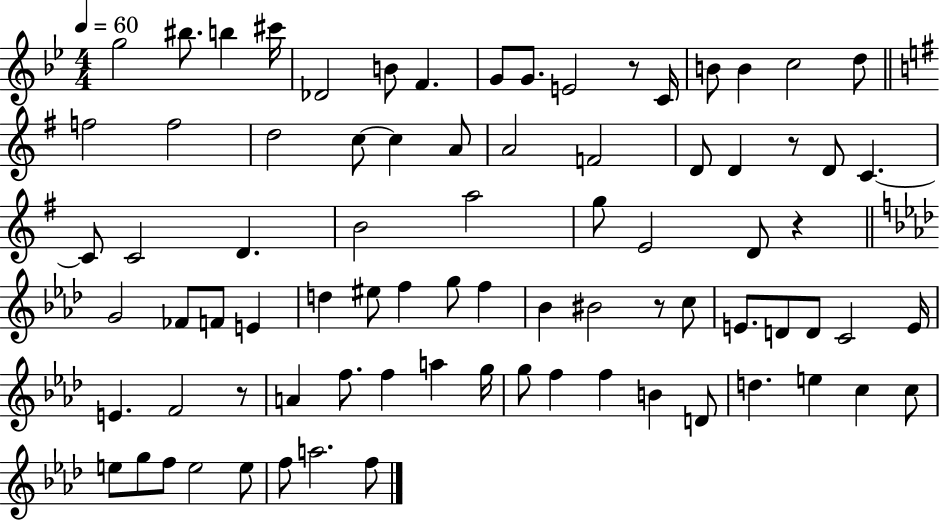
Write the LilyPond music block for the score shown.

{
  \clef treble
  \numericTimeSignature
  \time 4/4
  \key bes \major
  \tempo 4 = 60
  g''2 bis''8. b''4 cis'''16 | des'2 b'8 f'4. | g'8 g'8. e'2 r8 c'16 | b'8 b'4 c''2 d''8 | \break \bar "||" \break \key g \major f''2 f''2 | d''2 c''8~ c''4 a'8 | a'2 f'2 | d'8 d'4 r8 d'8 c'4.~ | \break c'8 c'2 d'4. | b'2 a''2 | g''8 e'2 d'8 r4 | \bar "||" \break \key f \minor g'2 fes'8 f'8 e'4 | d''4 eis''8 f''4 g''8 f''4 | bes'4 bis'2 r8 c''8 | e'8. d'8 d'8 c'2 e'16 | \break e'4. f'2 r8 | a'4 f''8. f''4 a''4 g''16 | g''8 f''4 f''4 b'4 d'8 | d''4. e''4 c''4 c''8 | \break e''8 g''8 f''8 e''2 e''8 | f''8 a''2. f''8 | \bar "|."
}